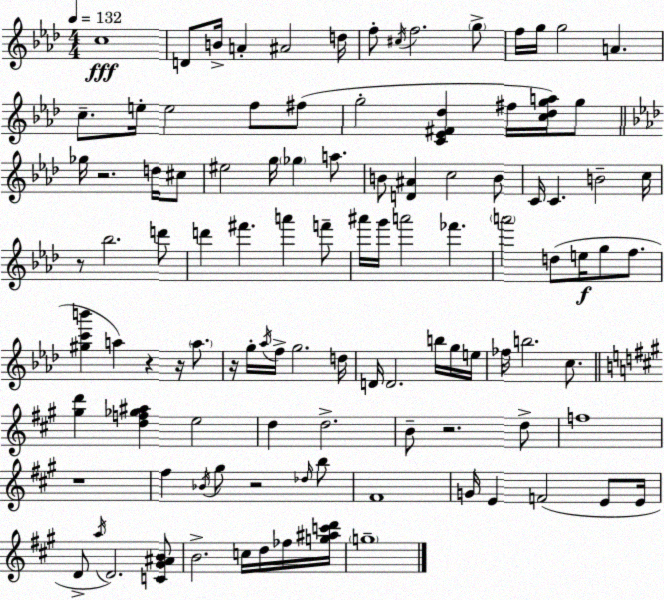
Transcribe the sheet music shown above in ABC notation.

X:1
T:
M:4/4
L:1/8
Q:1/4=132
K:Fm
!fff!c8 | =D !accent!=B/2 .=A2 ^A4 =d/2 | .f {/^c/2} f6 !accent!g | f/2 g/2 g4 =A3 |
!tenuto!c3/2 .=e/2 =e4 f (^f | .g4 [CE^Fd]2 ^f/2 [cdg=a]/2) g ||
K:Ab
_g/2 z6 =d/2 ^c | ^e4 g/2 _g2 =a3/2 | =B [=D^A]2 c4 =B | C/2 C3 !tenuto!=B4 c/2 |
z b6 =d' | =d'2 ^f'3 =a'2 !tenuto!=f' | ^a'/2 g'/2 =a'4 _f'3 | =a'4 (=d !f!=e/2 g f3/2 |
[^gc'=b']2 =a2) z2 z/2 =a3/2 | z/2 .g/2 {/a/2} !accent!f/2 g6 =d/2 | =D/2 =D6 =b/2 g/2 =e/2 | _f/2 =b6 c3/2 ||
K:A
[gd']2 [d=f_g^a]2 e4 | d2 !accent!d6 | !tenuto!B z6 !accent!d | =f8 |
z8 | f2 {/_B/2} g z4 {_d/2} =b | F8 | =G/2 E2 (=F4 E E/2 |
!accent!D {/a/2} D6) [=CG^AB] | !accent!B6 =c/2 d/2 _f/2 [=g^a=c'd']/2 | !tenuto!=g8 |]